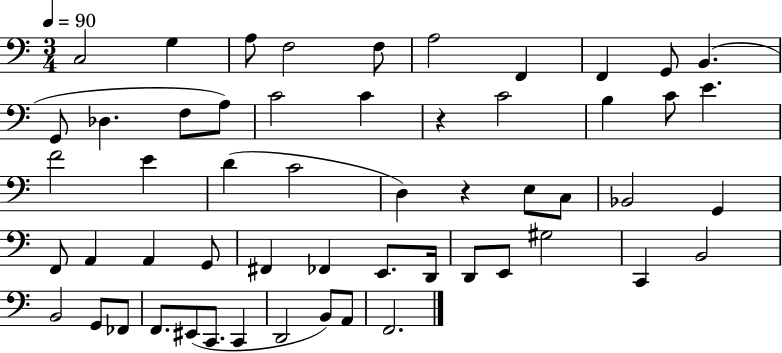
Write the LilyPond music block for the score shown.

{
  \clef bass
  \numericTimeSignature
  \time 3/4
  \key c \major
  \tempo 4 = 90
  c2 g4 | a8 f2 f8 | a2 f,4 | f,4 g,8 b,4.( | \break g,8 des4. f8 a8) | c'2 c'4 | r4 c'2 | b4 c'8 e'4. | \break f'2 e'4 | d'4( c'2 | d4) r4 e8 c8 | bes,2 g,4 | \break f,8 a,4 a,4 g,8 | fis,4 fes,4 e,8. d,16 | d,8 e,8 gis2 | c,4 b,2 | \break b,2 g,8 fes,8 | f,8. eis,8( c,8. c,4 | d,2 b,8) a,8 | f,2. | \break \bar "|."
}